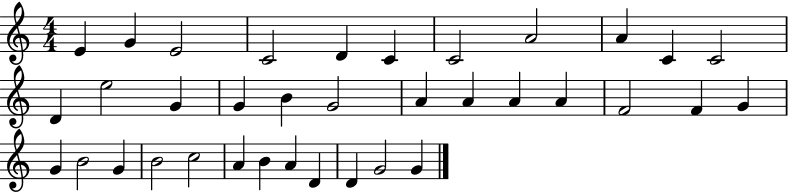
E4/q G4/q E4/h C4/h D4/q C4/q C4/h A4/h A4/q C4/q C4/h D4/q E5/h G4/q G4/q B4/q G4/h A4/q A4/q A4/q A4/q F4/h F4/q G4/q G4/q B4/h G4/q B4/h C5/h A4/q B4/q A4/q D4/q D4/q G4/h G4/q